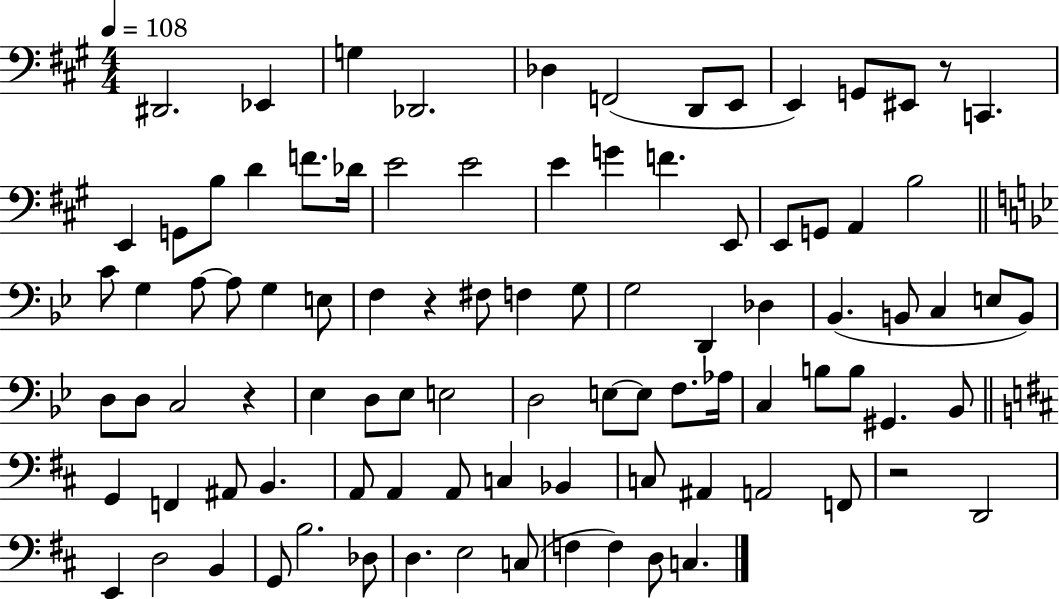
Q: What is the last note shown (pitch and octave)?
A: C3